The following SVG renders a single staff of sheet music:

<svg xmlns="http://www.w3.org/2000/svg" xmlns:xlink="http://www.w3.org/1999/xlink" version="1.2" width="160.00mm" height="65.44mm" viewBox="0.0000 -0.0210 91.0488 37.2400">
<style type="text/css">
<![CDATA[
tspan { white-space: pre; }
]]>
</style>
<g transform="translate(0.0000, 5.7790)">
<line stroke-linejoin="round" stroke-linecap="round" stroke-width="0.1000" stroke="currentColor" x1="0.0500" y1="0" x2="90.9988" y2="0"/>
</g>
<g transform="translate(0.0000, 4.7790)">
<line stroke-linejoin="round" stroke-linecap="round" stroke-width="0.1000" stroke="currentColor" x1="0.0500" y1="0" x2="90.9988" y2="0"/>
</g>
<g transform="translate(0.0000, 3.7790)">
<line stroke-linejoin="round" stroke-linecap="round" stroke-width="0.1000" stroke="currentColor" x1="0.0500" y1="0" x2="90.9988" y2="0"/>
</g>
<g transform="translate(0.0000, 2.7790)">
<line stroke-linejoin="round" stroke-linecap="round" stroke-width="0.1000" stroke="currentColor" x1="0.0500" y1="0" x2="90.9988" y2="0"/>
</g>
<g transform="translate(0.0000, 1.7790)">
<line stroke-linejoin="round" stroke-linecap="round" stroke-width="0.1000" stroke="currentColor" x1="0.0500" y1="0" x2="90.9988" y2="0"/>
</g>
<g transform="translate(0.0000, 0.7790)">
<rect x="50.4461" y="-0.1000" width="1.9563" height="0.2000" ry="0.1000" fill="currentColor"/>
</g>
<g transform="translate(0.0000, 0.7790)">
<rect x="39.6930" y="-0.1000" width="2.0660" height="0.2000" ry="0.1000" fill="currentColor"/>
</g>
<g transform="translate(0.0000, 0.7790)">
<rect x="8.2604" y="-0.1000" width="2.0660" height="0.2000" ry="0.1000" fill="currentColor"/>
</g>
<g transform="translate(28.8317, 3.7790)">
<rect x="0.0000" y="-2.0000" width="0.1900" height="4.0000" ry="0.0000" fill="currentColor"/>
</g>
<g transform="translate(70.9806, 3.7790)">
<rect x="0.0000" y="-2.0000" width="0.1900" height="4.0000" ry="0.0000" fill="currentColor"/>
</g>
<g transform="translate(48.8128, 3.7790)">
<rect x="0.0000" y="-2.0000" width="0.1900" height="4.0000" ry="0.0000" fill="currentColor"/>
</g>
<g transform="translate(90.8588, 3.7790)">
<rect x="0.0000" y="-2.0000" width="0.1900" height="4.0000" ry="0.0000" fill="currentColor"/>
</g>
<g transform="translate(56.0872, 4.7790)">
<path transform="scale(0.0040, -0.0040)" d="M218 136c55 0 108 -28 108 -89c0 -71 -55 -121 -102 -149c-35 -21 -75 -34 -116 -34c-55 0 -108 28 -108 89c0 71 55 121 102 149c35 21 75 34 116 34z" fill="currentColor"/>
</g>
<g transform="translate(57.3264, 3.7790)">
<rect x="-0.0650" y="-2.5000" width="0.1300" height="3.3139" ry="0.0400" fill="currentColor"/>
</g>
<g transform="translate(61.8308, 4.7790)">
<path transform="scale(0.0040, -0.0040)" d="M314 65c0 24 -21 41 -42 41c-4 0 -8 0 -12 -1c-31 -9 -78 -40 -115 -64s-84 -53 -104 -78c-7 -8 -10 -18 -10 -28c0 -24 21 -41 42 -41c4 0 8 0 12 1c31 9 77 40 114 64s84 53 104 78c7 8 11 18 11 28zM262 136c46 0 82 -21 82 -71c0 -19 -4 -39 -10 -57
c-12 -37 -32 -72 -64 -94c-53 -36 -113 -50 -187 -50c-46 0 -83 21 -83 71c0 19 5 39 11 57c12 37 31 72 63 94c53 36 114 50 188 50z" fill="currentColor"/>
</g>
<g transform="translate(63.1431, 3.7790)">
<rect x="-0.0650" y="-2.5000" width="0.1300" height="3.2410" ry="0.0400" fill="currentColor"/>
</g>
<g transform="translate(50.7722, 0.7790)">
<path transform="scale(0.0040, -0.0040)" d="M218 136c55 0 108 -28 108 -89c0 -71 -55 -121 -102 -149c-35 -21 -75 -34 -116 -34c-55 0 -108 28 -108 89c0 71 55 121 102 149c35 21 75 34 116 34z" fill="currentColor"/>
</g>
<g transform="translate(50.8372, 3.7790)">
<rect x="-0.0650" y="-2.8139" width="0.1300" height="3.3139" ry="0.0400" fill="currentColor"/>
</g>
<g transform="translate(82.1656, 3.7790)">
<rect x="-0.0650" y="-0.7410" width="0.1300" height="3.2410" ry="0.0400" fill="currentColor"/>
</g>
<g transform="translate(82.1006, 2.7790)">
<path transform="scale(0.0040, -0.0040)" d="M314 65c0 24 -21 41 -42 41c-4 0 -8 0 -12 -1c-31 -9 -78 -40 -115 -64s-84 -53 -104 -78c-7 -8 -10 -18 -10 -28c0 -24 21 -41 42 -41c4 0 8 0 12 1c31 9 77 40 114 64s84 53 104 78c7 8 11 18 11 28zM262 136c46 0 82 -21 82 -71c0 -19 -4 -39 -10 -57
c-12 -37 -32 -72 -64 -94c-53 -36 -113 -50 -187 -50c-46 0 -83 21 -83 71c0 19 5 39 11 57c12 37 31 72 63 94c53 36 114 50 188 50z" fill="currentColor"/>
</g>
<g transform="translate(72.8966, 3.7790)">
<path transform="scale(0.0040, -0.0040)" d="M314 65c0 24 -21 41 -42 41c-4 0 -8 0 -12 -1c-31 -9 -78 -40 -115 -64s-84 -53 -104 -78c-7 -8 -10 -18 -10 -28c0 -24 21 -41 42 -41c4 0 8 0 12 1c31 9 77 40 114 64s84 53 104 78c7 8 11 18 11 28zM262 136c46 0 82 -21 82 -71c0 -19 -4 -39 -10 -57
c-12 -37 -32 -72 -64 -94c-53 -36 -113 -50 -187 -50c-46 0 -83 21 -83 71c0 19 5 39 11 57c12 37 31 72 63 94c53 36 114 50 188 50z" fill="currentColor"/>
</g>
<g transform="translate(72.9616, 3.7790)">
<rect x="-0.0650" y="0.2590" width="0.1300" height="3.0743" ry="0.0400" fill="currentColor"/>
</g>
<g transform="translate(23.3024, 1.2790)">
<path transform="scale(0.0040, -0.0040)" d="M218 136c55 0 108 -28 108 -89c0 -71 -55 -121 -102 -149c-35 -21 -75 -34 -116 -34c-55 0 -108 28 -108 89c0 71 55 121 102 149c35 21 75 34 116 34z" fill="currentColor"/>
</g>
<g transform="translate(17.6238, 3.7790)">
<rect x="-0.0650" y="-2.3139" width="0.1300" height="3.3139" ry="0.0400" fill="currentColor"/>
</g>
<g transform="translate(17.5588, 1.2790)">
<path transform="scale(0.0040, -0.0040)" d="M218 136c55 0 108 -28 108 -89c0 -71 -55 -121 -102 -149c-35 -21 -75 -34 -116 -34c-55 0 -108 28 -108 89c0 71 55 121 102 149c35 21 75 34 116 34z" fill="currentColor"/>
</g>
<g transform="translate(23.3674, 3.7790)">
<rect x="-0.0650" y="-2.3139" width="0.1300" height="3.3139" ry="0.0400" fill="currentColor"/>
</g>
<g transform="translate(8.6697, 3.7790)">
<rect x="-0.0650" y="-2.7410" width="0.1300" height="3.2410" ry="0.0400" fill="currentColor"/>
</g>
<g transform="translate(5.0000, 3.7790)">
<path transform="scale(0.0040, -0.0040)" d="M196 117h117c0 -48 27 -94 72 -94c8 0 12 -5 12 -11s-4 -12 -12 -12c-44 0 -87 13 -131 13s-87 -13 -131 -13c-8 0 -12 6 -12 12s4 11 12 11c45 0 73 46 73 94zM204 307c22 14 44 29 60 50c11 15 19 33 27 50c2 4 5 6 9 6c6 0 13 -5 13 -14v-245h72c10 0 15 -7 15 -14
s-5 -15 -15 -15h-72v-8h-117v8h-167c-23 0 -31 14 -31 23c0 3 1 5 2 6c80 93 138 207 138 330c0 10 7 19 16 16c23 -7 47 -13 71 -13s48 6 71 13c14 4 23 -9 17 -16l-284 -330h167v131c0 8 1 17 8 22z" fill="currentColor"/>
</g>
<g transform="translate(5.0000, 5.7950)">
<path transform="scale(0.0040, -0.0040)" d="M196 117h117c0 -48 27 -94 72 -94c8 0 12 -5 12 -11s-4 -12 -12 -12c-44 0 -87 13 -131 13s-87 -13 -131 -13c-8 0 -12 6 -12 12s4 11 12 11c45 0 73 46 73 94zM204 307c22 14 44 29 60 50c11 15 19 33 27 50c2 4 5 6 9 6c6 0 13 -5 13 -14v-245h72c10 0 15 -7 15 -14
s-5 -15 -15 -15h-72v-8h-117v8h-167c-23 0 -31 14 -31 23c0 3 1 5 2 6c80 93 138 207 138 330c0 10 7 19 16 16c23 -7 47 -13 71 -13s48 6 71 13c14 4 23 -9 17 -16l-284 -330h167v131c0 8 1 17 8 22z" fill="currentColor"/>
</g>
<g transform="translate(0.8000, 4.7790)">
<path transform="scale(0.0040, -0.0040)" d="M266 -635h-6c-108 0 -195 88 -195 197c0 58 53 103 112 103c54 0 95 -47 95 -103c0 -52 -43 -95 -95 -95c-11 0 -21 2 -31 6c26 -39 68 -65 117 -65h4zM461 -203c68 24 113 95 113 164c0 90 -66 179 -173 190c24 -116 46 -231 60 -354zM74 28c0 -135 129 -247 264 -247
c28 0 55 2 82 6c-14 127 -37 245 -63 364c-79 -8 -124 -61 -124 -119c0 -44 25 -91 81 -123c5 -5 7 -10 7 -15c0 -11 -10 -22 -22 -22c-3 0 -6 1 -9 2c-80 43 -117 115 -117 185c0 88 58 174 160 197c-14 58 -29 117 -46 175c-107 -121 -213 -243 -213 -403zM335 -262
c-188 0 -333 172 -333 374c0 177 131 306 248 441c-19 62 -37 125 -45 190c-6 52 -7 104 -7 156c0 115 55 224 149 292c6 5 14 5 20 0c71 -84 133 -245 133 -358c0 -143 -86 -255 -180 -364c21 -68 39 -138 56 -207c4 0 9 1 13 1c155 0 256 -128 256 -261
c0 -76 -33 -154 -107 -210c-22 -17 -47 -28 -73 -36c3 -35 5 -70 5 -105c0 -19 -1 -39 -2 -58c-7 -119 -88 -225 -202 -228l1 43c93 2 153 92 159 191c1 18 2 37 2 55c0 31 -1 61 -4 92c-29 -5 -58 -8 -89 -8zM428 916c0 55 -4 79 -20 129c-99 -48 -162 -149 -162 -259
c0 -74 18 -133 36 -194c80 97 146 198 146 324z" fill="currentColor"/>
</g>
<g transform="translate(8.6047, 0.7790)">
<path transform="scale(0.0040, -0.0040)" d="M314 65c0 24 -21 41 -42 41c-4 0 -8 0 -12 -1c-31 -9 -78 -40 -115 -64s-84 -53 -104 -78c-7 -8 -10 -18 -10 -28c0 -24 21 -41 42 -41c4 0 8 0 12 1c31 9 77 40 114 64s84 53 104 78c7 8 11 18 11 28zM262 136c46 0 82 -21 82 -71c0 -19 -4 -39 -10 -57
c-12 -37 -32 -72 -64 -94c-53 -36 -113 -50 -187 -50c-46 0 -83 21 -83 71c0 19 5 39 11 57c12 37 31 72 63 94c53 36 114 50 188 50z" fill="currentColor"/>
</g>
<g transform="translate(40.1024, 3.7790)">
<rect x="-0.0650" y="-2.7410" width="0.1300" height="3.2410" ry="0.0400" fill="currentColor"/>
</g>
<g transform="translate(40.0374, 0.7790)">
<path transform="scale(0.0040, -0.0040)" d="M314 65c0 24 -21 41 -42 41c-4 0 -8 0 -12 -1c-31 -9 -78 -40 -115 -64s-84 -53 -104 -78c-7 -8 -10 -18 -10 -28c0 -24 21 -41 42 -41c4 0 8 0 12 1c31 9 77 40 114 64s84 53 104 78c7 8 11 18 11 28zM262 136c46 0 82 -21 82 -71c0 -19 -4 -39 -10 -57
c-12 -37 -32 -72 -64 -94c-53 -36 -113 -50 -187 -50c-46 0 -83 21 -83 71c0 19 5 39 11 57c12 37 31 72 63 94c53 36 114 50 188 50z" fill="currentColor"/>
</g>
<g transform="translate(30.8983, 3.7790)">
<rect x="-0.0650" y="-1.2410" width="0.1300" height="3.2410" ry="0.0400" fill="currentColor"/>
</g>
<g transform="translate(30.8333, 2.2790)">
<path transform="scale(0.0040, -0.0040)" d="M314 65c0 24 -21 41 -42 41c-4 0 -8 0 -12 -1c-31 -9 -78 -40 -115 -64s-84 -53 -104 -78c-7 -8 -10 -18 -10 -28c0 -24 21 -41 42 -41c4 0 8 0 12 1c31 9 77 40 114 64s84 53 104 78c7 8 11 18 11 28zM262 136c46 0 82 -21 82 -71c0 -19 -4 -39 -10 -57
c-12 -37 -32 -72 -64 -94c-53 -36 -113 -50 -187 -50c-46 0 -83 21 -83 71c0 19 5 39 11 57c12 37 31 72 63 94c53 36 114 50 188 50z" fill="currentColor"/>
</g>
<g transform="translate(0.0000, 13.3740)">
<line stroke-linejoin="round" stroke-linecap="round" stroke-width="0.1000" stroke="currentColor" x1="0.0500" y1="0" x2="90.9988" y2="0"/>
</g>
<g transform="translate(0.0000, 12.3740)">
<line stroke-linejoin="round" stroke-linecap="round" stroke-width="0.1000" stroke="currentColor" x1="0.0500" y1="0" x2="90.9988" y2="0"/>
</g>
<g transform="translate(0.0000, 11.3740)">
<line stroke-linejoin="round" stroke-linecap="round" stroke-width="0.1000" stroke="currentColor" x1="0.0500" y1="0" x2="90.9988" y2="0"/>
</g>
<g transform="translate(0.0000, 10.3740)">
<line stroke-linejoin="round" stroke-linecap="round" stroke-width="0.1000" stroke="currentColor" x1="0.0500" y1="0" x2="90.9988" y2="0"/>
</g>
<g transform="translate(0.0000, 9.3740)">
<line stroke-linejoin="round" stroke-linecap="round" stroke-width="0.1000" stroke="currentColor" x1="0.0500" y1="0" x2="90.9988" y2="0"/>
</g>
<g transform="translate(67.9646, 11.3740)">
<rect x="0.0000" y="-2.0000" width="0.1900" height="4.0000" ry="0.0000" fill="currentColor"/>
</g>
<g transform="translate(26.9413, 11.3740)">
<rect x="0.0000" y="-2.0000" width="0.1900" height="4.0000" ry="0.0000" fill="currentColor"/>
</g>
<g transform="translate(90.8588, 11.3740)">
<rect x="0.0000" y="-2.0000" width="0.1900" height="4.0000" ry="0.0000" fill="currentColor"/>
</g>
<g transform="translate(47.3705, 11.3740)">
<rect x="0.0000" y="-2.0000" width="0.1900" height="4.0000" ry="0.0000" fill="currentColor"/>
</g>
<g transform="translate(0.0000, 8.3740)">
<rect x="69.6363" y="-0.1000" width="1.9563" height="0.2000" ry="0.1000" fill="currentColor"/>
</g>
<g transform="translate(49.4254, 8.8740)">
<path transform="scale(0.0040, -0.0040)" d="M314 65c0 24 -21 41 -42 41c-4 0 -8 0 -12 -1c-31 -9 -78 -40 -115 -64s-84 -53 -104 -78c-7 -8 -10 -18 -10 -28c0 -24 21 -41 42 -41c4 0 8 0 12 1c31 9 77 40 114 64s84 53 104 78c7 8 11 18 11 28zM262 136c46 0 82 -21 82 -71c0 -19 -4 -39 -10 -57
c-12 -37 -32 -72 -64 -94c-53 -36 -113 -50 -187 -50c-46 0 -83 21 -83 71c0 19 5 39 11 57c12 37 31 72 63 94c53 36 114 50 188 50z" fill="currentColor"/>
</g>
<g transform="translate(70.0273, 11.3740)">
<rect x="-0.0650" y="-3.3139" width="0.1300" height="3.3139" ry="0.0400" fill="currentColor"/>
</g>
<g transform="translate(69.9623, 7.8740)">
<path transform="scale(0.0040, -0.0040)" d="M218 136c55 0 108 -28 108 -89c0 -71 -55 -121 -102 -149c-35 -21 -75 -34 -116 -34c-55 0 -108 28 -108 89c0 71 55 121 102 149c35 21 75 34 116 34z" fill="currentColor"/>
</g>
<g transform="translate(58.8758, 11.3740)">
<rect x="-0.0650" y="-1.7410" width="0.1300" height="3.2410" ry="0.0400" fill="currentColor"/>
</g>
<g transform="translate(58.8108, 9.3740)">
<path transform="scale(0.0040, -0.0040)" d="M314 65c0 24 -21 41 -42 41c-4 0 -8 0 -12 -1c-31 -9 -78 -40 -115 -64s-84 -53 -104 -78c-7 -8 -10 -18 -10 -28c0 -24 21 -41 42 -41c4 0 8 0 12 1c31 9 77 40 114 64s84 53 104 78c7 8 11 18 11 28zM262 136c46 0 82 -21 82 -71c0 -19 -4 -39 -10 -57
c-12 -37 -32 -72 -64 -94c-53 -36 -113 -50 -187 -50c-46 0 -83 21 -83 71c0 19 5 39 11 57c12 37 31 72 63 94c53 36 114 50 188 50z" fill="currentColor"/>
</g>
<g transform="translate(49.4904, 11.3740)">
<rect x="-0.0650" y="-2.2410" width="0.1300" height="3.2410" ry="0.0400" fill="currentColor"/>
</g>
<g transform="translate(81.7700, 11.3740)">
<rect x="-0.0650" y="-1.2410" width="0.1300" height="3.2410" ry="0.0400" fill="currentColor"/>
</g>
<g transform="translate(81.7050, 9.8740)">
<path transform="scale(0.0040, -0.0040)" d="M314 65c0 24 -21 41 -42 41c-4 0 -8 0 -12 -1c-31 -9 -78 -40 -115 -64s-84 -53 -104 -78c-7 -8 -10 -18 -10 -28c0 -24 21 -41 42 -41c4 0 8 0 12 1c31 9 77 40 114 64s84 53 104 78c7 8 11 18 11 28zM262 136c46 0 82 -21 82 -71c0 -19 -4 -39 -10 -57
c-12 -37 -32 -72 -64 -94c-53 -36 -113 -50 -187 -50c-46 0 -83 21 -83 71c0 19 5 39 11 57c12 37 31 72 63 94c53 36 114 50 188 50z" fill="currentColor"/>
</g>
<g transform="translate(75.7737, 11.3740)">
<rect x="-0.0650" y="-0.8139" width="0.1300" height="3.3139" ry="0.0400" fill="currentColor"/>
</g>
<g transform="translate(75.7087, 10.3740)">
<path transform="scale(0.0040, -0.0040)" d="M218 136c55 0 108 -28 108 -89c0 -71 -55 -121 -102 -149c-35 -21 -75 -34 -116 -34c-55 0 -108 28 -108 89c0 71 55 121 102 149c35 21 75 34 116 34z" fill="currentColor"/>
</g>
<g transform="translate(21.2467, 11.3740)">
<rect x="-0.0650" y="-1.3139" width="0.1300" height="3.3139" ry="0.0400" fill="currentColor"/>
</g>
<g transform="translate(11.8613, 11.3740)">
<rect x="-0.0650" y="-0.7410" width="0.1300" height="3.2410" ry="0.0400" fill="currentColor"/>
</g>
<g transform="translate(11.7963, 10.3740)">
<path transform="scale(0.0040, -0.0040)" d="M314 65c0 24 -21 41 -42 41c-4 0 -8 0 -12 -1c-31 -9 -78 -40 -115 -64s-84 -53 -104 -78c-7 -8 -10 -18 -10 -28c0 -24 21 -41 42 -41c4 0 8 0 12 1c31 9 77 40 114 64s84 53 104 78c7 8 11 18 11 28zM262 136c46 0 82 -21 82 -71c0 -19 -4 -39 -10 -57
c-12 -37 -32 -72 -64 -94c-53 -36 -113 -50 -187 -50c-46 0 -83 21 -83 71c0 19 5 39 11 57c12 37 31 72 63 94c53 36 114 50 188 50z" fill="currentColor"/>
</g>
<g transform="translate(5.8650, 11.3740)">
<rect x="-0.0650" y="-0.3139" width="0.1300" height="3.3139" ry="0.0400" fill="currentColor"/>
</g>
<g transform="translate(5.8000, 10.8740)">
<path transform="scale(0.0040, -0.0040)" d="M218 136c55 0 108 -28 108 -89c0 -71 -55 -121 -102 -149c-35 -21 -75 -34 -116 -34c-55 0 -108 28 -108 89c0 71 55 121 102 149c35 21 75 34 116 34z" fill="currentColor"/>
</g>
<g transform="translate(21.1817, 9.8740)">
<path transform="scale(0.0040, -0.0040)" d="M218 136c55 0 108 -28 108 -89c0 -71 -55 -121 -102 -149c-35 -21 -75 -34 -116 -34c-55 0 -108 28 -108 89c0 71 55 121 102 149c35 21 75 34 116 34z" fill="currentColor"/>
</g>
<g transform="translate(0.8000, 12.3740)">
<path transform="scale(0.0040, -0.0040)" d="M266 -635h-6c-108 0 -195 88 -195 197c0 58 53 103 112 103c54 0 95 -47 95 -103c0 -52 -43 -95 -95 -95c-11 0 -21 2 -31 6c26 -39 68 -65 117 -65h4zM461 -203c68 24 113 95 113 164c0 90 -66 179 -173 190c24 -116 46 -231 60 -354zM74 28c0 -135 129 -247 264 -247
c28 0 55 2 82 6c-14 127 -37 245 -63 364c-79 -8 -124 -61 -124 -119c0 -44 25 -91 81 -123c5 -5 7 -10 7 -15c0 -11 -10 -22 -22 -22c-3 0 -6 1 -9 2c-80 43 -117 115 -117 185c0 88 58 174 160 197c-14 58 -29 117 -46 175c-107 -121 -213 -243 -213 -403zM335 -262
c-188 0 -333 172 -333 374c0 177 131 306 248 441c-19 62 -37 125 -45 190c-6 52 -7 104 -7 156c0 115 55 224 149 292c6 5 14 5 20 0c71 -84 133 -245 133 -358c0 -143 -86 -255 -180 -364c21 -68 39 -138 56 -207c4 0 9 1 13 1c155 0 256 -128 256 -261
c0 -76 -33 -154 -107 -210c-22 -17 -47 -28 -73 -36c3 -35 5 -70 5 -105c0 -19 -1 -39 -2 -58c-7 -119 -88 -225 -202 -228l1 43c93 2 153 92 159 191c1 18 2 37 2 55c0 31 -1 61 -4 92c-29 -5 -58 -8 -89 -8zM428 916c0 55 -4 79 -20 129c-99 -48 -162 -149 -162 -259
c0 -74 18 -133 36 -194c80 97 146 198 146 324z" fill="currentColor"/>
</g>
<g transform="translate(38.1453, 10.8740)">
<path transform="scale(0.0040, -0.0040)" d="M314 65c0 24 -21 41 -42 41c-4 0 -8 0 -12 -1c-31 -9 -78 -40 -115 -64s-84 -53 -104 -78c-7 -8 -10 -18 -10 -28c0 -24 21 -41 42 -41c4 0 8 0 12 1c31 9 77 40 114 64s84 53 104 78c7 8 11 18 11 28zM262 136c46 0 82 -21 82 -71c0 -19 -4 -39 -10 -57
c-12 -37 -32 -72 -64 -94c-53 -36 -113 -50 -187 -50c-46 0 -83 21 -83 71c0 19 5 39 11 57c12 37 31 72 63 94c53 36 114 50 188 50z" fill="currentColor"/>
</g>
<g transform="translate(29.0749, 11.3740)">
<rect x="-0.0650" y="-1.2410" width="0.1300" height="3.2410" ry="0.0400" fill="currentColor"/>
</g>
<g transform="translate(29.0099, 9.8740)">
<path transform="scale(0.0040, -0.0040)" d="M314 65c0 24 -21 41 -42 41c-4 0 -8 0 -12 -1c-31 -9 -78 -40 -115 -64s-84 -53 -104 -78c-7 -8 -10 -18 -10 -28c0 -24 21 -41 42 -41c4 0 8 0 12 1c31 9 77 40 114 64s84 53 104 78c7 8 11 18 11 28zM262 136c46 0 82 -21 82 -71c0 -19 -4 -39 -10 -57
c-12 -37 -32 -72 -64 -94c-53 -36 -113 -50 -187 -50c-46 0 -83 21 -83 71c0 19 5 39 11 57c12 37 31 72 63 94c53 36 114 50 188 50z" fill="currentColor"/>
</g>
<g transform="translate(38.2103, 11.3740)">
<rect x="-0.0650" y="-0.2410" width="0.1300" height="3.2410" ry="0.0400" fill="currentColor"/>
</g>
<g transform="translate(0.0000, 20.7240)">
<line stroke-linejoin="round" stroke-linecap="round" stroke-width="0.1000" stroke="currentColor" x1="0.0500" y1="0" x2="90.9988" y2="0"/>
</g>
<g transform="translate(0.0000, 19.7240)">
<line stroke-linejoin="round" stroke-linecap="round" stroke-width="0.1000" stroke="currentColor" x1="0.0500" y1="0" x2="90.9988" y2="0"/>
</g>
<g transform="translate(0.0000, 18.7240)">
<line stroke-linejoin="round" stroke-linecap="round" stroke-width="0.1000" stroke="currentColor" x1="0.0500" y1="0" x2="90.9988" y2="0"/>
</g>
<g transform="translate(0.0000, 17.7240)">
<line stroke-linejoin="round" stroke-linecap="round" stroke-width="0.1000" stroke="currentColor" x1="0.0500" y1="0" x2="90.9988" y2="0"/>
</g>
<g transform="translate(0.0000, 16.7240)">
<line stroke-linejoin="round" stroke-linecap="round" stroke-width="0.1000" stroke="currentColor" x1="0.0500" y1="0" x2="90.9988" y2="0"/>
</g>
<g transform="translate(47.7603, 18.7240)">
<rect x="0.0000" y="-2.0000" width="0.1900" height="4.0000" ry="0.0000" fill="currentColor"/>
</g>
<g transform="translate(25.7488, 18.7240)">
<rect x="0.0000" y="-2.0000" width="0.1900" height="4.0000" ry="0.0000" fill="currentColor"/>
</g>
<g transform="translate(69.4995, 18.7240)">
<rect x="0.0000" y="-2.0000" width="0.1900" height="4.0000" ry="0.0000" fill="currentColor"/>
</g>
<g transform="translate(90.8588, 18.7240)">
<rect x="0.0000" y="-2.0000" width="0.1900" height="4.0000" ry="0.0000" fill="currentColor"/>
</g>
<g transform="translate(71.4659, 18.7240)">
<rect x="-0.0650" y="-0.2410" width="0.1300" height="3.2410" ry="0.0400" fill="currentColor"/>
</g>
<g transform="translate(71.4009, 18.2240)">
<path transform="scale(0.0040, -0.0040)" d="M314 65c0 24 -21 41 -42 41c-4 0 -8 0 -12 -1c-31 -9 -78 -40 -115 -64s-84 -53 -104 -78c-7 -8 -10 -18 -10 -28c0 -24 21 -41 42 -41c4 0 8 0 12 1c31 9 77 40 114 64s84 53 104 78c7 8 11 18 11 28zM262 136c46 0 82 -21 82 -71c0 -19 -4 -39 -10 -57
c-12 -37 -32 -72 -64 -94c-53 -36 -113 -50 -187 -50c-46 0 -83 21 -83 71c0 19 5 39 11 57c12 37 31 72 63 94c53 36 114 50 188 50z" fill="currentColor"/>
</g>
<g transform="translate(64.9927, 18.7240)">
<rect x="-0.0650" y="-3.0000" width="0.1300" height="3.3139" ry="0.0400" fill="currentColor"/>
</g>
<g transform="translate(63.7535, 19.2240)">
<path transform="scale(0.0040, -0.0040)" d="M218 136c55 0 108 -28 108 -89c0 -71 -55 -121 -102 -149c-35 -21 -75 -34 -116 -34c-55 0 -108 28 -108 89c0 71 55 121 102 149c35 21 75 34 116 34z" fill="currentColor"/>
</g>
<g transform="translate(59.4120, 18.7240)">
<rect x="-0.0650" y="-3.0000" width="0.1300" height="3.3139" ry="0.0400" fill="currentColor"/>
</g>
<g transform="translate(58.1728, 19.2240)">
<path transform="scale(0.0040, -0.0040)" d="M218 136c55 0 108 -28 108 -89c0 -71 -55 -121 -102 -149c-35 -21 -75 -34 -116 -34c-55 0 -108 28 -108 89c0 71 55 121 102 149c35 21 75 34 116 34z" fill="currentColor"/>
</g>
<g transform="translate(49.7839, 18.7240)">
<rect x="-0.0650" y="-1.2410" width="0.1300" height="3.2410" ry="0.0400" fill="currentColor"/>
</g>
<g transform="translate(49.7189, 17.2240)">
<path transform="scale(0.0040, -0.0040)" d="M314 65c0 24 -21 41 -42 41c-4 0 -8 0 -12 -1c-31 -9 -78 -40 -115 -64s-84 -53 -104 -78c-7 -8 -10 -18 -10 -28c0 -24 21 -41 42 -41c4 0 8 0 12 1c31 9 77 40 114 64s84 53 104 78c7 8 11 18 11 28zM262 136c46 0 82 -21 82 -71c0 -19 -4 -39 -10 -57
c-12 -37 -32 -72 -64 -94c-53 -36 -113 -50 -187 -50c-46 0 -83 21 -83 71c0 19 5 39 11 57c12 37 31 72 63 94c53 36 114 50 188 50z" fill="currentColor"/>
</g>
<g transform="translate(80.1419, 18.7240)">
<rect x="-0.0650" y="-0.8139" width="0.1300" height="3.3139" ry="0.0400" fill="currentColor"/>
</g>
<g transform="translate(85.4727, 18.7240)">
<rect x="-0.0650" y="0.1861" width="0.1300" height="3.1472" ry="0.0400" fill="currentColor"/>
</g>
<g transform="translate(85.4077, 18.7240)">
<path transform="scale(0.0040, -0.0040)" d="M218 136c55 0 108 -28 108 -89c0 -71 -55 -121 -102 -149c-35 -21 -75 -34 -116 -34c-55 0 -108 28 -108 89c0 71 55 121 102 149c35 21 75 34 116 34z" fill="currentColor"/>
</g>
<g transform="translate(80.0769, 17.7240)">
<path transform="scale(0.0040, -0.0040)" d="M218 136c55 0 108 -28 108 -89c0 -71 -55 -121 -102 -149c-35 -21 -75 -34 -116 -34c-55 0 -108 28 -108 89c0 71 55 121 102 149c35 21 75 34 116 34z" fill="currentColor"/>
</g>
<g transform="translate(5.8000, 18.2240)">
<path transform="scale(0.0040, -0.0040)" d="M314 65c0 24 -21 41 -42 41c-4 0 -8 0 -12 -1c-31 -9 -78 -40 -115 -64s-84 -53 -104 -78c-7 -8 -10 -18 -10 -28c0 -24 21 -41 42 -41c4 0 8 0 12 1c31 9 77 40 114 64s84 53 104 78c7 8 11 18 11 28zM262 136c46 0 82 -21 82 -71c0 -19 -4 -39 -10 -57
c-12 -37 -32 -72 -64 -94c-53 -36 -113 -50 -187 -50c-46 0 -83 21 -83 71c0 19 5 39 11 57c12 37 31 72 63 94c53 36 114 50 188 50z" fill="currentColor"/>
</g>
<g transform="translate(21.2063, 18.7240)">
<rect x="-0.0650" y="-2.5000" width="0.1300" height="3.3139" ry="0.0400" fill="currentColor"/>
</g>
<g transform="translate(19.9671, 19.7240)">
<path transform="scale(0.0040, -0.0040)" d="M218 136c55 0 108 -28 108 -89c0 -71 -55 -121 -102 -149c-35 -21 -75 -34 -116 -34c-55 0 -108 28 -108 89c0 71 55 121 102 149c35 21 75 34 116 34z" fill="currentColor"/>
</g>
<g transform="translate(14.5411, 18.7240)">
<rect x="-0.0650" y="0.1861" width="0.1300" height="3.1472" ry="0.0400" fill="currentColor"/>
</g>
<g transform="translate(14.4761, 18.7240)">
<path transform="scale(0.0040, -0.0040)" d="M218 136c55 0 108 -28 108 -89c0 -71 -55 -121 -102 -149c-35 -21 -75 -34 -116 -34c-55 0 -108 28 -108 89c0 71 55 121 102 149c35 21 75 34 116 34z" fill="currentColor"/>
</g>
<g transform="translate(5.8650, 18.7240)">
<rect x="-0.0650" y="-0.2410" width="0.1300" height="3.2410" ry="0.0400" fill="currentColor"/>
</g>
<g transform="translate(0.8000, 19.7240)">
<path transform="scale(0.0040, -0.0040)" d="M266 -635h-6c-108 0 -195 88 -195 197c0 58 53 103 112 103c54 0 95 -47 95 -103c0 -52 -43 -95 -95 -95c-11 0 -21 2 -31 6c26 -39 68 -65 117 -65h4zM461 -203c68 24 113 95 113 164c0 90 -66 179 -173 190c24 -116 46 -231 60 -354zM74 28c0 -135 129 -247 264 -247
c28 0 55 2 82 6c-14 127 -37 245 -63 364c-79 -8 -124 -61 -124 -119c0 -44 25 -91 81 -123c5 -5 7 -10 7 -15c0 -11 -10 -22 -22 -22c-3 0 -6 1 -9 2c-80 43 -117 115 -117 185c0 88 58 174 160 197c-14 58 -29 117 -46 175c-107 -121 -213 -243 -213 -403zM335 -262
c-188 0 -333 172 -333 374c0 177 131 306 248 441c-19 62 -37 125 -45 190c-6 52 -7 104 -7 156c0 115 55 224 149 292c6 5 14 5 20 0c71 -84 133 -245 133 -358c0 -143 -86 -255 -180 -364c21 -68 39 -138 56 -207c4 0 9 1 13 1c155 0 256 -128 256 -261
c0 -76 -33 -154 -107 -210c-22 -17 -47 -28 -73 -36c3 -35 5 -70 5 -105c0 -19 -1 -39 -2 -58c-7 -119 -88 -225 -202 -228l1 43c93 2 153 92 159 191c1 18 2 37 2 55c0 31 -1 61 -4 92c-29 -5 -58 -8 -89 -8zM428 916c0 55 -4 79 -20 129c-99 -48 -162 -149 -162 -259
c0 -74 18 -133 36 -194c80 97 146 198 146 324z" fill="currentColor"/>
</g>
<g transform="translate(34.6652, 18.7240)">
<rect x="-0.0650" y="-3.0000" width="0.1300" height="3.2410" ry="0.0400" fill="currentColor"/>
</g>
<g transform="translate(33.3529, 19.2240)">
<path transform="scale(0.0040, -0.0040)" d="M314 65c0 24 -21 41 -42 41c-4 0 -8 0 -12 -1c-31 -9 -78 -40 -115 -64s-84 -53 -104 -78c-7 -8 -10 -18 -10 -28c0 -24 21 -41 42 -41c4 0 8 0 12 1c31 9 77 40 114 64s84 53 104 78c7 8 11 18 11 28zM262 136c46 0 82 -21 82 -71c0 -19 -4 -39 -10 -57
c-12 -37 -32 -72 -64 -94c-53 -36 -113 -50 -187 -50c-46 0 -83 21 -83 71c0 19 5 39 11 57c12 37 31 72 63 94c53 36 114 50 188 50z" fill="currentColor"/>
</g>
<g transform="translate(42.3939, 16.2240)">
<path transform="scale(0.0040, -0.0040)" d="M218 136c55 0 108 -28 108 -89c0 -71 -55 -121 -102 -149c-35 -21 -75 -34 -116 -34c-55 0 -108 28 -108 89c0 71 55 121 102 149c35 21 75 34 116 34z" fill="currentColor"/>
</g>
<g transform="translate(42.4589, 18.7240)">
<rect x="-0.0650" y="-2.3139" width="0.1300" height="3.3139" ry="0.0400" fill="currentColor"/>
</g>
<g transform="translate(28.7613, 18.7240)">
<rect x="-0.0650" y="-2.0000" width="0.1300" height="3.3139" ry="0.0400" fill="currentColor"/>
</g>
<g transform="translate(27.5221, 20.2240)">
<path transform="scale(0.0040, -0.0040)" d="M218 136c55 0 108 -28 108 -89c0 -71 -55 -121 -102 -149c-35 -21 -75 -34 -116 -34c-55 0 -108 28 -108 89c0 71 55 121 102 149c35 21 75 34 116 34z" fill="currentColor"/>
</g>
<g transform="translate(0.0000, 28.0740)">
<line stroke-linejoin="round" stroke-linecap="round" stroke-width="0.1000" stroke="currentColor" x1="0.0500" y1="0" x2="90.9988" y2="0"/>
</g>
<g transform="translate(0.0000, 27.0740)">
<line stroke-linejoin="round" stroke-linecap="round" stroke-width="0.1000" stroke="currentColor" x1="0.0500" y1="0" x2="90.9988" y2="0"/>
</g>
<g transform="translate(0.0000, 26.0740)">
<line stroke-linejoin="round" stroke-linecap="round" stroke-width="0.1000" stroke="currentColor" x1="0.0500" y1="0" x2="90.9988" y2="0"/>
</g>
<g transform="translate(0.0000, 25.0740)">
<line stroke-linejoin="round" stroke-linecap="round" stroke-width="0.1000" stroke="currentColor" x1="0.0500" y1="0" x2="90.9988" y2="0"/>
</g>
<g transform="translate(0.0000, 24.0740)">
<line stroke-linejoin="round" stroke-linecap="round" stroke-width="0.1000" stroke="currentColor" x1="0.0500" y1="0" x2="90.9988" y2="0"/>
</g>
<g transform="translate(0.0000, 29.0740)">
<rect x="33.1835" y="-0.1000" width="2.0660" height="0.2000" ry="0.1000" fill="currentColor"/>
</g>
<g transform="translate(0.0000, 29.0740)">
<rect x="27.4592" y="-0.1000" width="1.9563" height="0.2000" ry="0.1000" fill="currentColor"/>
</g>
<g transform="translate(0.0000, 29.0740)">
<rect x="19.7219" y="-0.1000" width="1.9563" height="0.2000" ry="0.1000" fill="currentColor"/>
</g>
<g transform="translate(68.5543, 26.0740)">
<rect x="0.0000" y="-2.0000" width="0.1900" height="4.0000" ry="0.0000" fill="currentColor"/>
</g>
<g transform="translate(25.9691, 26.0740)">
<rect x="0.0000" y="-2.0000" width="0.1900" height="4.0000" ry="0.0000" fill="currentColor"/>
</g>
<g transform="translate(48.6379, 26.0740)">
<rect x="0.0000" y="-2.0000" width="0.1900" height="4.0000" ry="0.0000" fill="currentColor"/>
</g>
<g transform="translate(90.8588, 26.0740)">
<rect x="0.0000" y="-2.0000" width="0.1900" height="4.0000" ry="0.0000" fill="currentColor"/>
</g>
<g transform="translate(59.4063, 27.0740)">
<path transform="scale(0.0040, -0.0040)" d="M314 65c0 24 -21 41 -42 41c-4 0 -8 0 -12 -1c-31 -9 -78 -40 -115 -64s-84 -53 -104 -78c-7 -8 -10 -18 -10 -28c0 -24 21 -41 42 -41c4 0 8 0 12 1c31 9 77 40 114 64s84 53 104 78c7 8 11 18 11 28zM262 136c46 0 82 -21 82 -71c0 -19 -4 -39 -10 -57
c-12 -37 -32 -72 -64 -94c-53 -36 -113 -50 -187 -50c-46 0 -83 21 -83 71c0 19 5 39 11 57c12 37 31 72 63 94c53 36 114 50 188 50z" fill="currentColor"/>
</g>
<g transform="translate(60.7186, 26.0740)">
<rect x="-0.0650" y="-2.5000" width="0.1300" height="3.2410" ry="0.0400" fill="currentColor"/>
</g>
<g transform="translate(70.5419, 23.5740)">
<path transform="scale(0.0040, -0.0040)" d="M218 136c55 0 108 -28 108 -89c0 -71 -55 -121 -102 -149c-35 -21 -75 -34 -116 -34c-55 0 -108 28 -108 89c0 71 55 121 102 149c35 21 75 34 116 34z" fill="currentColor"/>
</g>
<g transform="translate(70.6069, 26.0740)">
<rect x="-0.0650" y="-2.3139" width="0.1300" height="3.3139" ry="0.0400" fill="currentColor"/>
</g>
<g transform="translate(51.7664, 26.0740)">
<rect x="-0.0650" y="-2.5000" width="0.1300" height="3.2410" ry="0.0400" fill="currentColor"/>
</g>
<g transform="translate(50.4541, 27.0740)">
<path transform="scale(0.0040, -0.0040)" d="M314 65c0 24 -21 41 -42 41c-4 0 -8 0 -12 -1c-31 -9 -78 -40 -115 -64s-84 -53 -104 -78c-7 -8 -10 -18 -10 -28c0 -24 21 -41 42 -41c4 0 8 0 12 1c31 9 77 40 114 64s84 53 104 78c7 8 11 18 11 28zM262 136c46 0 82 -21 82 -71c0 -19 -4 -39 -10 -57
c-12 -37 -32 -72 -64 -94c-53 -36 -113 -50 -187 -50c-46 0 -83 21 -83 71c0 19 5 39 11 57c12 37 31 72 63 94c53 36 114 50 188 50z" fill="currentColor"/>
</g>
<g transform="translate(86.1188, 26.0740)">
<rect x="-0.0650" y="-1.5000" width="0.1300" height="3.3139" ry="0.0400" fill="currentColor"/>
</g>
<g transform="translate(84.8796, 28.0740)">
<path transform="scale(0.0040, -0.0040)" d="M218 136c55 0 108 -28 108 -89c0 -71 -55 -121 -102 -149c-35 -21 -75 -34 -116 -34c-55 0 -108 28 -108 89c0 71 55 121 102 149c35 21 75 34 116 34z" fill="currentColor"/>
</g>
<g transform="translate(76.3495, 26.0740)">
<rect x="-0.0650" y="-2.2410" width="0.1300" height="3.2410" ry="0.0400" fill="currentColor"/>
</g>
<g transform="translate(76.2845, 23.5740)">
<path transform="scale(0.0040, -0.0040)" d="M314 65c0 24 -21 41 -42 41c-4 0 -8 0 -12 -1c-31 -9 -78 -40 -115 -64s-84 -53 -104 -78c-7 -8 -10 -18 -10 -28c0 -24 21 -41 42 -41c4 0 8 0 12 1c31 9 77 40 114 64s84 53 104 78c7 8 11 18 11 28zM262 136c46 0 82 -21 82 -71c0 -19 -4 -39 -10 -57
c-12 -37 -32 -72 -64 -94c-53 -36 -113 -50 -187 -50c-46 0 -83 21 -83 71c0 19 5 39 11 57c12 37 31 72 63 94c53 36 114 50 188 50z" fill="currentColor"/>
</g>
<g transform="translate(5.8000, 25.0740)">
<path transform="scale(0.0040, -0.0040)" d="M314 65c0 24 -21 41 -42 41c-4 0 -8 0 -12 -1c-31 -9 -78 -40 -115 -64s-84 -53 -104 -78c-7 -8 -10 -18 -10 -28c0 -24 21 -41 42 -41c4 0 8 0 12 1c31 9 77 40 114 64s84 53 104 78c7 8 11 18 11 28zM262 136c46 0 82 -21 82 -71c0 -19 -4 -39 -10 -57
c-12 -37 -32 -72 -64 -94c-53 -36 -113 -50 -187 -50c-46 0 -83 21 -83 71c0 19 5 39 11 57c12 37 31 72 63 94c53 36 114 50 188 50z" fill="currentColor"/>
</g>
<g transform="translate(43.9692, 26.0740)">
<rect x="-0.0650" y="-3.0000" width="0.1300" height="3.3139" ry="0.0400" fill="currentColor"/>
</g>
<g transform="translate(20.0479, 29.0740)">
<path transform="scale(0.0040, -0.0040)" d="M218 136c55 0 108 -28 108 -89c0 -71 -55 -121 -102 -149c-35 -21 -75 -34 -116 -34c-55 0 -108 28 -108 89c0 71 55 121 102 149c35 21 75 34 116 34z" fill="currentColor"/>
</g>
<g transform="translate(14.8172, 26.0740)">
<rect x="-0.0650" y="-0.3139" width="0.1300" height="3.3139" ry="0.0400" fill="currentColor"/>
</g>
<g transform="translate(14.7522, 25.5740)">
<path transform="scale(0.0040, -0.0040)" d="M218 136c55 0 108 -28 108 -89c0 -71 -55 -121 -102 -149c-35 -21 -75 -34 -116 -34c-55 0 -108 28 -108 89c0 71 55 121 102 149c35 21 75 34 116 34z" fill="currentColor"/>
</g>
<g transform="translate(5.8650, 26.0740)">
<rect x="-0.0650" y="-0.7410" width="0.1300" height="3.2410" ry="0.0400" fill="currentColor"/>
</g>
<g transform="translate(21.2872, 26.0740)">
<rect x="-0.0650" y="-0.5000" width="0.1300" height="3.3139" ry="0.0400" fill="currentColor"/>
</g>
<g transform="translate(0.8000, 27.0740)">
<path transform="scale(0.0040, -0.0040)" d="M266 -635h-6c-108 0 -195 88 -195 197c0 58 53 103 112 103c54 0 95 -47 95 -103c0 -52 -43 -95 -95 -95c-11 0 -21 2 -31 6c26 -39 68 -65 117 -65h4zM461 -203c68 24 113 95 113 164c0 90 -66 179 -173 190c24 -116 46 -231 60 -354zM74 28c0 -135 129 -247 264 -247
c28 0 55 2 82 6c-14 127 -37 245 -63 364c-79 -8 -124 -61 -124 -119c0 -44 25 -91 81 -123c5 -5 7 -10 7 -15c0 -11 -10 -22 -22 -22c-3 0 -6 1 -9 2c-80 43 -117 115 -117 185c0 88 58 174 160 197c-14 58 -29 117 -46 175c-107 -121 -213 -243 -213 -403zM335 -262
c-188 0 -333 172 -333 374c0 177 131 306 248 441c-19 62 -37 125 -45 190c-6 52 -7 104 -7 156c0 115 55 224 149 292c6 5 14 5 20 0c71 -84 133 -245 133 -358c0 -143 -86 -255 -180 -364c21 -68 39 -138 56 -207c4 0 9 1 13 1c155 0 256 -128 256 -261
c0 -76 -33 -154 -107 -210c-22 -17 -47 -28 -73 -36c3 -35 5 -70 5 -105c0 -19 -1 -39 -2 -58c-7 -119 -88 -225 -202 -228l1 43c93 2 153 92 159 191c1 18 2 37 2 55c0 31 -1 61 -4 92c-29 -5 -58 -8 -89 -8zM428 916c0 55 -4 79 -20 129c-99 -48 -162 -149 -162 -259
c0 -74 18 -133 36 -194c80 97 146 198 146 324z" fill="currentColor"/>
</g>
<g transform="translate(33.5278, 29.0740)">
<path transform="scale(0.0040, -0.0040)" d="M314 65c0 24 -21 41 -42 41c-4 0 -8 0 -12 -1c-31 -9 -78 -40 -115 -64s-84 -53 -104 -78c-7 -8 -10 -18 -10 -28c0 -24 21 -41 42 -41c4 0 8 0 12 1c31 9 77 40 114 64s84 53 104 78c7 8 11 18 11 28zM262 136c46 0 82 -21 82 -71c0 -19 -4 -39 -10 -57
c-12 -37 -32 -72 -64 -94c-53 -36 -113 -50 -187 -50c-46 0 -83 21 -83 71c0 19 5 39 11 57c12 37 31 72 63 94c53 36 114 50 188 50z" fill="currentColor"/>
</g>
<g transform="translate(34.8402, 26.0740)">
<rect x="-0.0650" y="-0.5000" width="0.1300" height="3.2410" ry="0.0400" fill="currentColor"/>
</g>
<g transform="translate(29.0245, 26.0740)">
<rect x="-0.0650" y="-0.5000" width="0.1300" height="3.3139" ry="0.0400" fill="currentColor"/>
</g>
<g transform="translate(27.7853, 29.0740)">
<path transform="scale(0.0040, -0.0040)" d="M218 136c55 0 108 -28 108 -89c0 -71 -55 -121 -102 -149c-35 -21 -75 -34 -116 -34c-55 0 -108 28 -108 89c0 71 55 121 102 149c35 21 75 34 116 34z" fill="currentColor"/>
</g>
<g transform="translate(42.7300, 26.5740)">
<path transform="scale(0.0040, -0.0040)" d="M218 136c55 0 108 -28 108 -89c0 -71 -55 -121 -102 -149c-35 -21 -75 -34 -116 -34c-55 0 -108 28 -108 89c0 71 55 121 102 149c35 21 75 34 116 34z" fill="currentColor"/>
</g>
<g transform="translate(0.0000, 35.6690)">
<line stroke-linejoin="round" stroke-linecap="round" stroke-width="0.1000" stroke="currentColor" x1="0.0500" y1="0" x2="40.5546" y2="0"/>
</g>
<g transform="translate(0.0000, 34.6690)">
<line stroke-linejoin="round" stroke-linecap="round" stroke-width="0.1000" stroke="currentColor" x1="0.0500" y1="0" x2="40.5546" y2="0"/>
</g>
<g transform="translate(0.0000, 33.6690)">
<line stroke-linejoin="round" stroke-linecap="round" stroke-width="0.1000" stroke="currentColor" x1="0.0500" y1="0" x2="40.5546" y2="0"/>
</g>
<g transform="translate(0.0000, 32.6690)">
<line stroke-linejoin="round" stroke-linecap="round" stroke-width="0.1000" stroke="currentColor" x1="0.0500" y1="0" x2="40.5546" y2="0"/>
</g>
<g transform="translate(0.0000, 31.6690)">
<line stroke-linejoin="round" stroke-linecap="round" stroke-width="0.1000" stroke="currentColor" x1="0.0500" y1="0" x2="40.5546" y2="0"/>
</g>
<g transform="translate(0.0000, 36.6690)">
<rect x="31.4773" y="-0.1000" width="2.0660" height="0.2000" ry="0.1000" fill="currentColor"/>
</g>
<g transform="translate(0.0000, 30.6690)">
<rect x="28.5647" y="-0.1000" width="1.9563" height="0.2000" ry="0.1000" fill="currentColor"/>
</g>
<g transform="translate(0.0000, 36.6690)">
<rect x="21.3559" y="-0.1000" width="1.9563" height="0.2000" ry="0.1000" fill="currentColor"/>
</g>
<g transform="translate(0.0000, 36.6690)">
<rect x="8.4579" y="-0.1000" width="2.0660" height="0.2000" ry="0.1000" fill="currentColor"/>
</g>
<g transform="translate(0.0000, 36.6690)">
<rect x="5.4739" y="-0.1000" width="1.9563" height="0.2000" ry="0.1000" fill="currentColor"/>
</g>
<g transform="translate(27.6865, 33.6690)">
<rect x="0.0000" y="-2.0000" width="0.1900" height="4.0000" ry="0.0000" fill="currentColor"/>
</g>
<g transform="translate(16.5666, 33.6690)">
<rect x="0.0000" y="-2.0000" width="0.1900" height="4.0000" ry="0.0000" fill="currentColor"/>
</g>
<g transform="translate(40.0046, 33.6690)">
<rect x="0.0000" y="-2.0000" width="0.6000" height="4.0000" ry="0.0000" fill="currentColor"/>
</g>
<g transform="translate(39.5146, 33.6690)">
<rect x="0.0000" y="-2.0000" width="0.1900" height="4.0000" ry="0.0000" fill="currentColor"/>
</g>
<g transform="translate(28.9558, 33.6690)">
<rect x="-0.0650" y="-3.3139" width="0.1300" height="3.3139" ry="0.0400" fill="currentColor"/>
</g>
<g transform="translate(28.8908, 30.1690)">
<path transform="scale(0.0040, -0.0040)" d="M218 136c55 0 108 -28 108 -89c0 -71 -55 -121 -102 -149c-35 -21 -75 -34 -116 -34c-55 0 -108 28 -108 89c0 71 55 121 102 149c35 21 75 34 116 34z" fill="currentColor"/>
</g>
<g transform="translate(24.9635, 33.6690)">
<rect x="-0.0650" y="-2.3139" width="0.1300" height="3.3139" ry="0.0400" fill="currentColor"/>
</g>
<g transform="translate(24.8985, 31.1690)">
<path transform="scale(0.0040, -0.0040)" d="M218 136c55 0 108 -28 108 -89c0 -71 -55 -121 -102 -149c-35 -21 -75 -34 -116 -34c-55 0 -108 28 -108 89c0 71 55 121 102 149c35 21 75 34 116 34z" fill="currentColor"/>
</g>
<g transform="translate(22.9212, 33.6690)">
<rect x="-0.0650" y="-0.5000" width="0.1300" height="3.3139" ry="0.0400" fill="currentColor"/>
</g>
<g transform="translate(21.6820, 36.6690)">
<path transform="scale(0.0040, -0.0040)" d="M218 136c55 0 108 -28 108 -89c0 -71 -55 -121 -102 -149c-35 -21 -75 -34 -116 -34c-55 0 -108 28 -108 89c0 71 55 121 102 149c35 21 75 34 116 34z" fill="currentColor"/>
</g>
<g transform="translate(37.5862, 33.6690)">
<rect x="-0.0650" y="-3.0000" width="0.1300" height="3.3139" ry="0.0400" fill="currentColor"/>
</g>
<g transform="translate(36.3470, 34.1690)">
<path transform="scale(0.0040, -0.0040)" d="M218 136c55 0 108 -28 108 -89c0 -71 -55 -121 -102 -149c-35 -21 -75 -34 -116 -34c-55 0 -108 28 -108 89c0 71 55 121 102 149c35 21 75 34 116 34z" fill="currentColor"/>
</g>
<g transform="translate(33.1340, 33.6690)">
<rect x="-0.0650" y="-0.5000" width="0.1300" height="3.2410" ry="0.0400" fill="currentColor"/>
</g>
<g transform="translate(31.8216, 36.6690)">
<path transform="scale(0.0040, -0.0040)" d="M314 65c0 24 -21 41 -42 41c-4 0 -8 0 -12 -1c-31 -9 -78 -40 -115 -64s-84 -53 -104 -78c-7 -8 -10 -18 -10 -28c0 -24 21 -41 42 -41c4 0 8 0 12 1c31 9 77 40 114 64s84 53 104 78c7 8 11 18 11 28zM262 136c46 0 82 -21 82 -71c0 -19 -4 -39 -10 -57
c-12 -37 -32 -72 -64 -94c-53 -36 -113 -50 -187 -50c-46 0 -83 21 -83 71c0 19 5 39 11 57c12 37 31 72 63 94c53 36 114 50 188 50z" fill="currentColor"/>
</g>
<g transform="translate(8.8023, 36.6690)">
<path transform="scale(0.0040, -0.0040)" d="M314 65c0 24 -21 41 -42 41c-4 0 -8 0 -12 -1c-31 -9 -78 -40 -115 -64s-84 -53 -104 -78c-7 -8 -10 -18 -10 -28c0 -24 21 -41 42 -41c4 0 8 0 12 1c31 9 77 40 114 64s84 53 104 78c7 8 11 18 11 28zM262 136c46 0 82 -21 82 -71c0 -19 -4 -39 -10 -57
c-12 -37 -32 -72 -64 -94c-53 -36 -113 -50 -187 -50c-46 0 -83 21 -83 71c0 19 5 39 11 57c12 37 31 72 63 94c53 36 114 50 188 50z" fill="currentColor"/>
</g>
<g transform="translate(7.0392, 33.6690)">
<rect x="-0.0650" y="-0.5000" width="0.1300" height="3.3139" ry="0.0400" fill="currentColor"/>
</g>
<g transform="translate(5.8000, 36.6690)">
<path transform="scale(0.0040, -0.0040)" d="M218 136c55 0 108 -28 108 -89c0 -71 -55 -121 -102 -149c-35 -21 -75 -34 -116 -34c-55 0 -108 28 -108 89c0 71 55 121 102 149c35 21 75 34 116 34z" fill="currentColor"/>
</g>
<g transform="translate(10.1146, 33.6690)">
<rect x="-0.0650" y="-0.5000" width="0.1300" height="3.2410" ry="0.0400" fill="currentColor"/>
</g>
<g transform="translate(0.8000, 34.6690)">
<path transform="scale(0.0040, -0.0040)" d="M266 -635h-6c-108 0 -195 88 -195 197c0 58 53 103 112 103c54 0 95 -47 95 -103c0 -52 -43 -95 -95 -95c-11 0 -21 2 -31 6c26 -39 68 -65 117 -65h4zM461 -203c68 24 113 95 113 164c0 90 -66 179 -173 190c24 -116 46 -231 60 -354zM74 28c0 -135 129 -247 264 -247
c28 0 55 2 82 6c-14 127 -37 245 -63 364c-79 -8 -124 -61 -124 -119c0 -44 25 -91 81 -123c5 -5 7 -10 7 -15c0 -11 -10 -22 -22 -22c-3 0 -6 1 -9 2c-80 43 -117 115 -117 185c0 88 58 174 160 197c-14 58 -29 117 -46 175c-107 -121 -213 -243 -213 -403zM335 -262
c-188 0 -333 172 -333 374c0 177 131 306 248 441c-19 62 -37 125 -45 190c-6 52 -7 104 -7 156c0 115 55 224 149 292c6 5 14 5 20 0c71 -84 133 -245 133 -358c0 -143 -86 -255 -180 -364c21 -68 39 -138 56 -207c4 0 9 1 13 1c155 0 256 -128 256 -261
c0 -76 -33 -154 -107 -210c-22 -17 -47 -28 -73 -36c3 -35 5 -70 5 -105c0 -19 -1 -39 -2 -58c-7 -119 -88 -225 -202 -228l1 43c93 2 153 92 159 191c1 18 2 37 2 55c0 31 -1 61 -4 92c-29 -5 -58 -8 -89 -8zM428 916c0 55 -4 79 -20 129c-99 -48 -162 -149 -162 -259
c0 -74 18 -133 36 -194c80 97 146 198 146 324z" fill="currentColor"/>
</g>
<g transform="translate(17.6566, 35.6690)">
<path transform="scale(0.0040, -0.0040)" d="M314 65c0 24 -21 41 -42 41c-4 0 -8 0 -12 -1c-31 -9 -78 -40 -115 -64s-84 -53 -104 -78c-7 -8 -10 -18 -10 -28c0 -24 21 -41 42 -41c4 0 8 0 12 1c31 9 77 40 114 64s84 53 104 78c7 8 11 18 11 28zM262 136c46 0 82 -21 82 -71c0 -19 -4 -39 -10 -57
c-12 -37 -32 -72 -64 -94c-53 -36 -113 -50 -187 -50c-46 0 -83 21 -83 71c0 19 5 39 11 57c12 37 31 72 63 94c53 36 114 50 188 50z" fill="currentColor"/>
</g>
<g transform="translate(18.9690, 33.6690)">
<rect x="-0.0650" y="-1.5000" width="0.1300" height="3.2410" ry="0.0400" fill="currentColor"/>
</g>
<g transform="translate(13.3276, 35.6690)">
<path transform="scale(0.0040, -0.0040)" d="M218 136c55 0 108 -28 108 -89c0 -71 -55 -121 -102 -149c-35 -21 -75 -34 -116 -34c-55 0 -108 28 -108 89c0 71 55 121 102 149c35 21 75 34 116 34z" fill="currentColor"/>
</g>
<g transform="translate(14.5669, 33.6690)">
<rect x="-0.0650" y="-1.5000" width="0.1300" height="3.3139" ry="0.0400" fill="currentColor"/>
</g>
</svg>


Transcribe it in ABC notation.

X:1
T:
M:4/4
L:1/8
K:C
a4 g2 g2 | e4 a4 | a2 G2 G4 | B4 d4 |
c2 d4 e2 | e4 c4 | g4 f4 | b2 d2 e4 |
c4 B2 G2 | F2 A4 g2 | e4 A2 A2 | c4 d2 B2 |
d4 c2 C2 | C2 C4 A2 | G4 G4 | g2 g4 E2 |
C2 C4 E2 | E4 C2 g2 | b2 C4 A2 |]